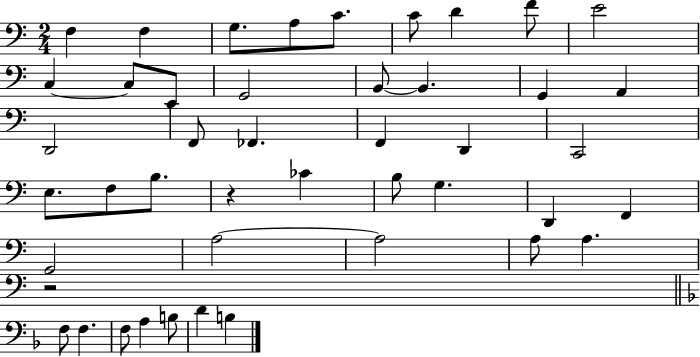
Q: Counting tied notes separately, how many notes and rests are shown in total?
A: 45